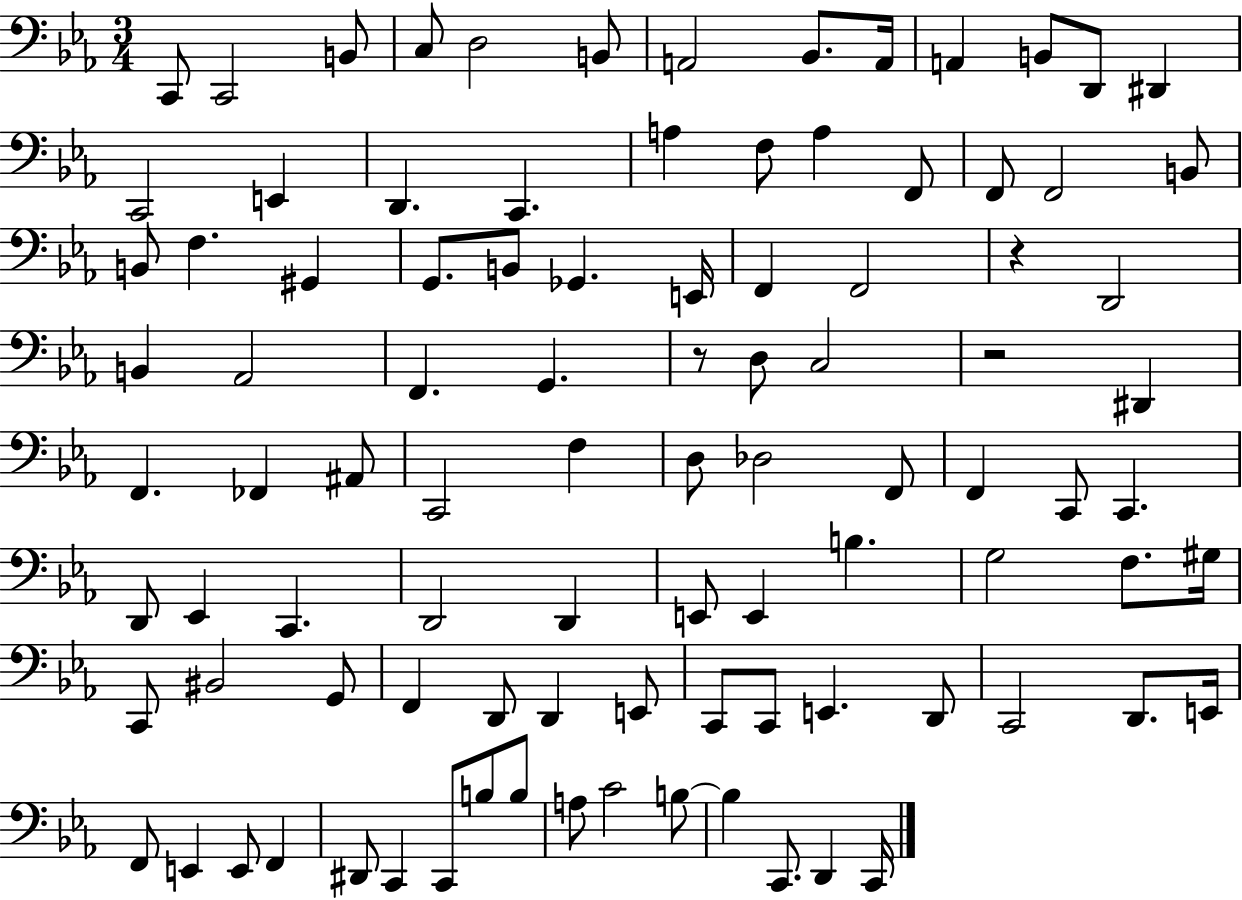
X:1
T:
M:3/4
L:1/8
K:Eb clef=bass
C,, C,,4 =B,, | C, D,4 =B,, | =A,,4 B,,3/2 =A,,/2 | =A,,2 =B,, D,, ^D,,2 |
C,,4 =E,,2 | D,,3 C,,3 | =A,2 F, =A,2 F,, | F,, F,,4 =B,, |
=B,, F,3 ^G,,2 | G,,3/2 =B,, _G,,3 =E,,/2 | F,,2 F,,4 | z2 D,,4 |
=B,,2 A,,4 | F,,3 G,,3 | z D, C,4 | z4 ^D,,2 |
F,,3 _F,,2 ^A,, | C,,4 F,2 | D, _D,4 F,, | F,,2 C,, C,,3 |
D,, E,,2 C,,3 | D,,4 D,,2 | =E,, =E,,2 =B,3 | G,4 F,3/2 ^G,/2 |
C,, ^B,,4 G,, | F,,2 D,, D,,2 =E,, | C,, C,, =E,,3 D,, | C,,4 D,,3/2 =E,,/2 |
F,, =E,,2 =E,, F,,2 | ^D,, C,,2 C,, =B, =B, | =A, C4 =B,- | =B,2 C,,3/2 D,,2 C,,/2 |]